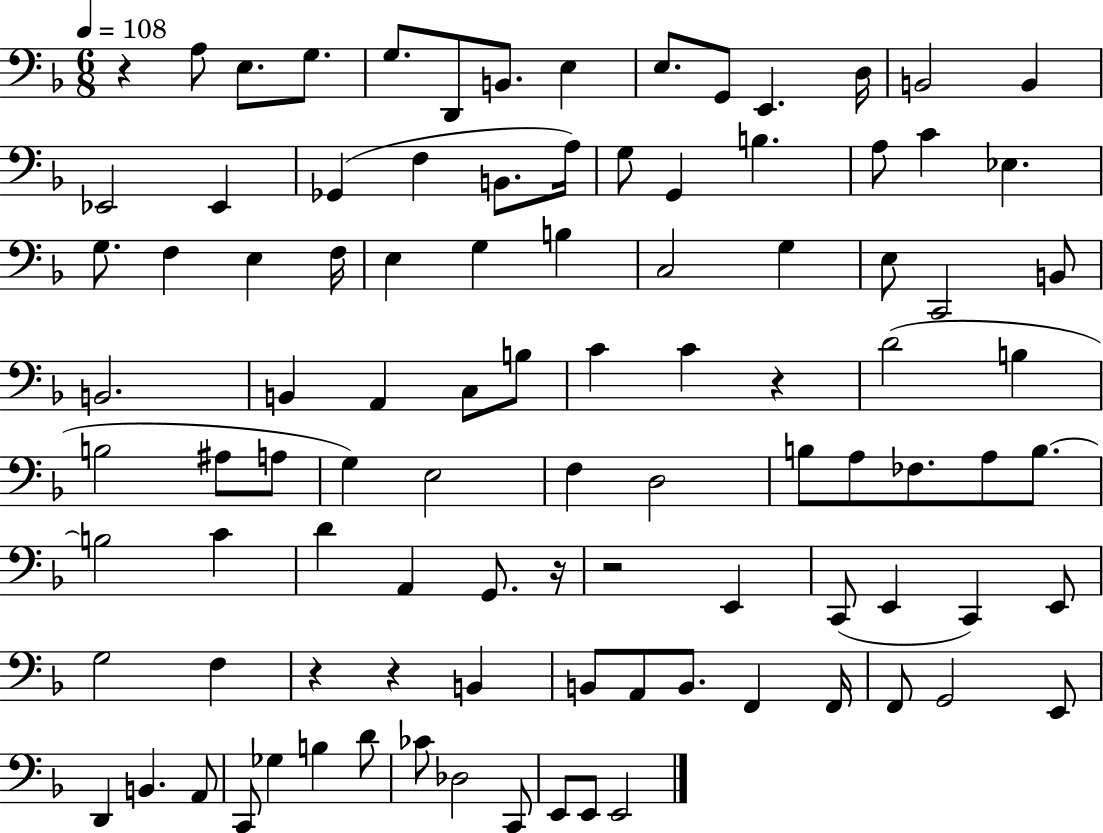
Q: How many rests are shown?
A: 6